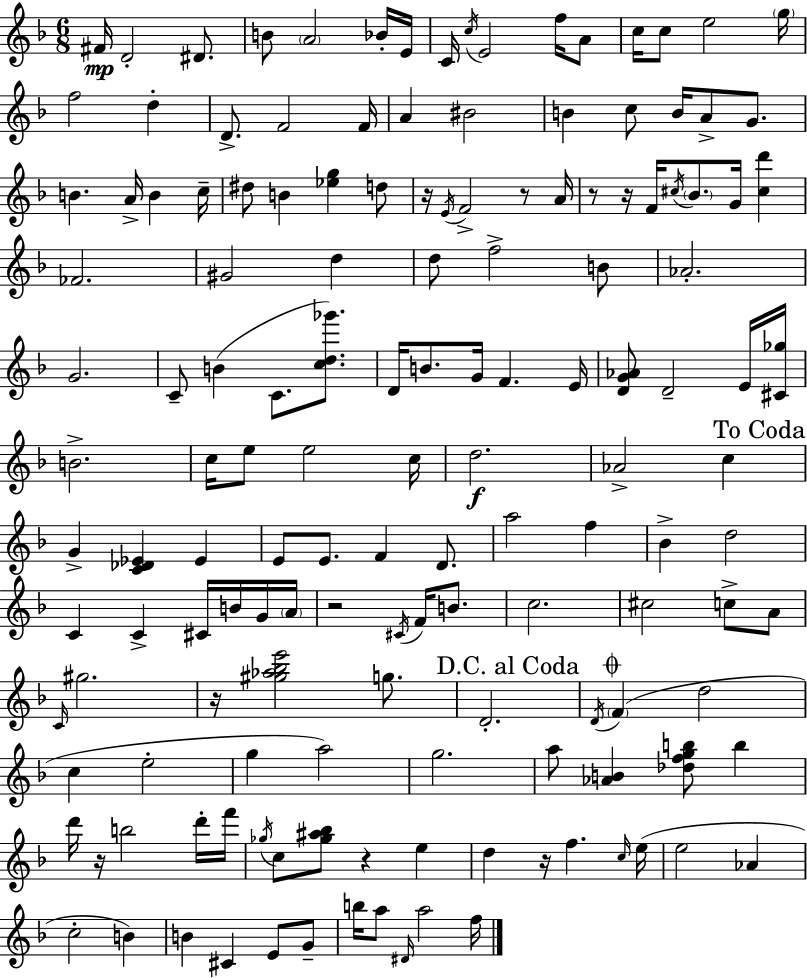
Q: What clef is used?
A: treble